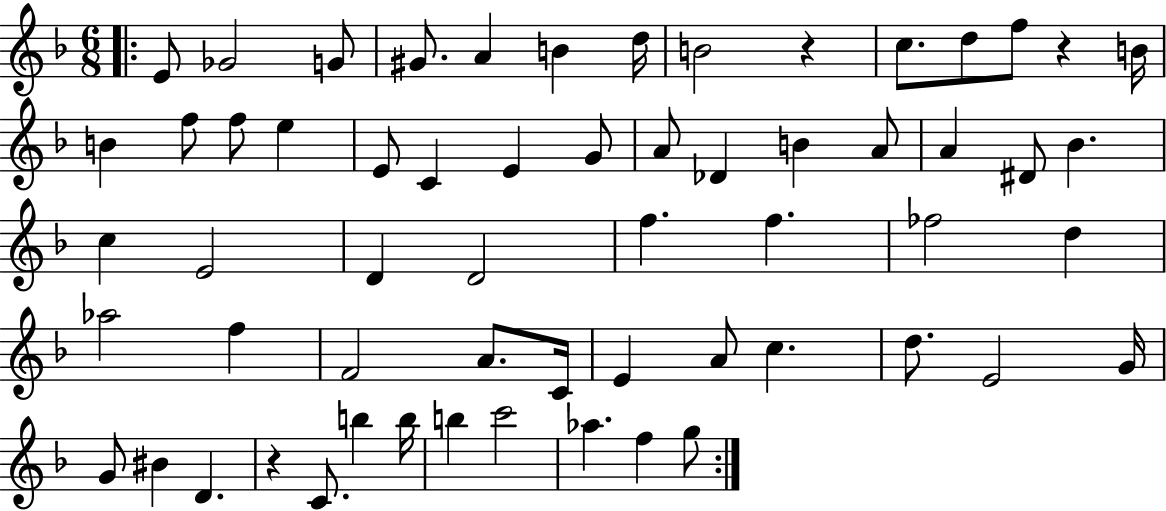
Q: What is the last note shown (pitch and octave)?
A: G5